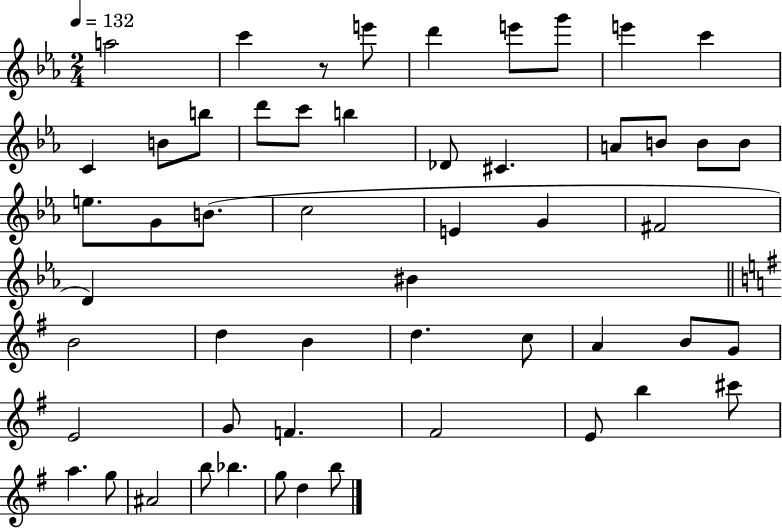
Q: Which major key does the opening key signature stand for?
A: Eb major